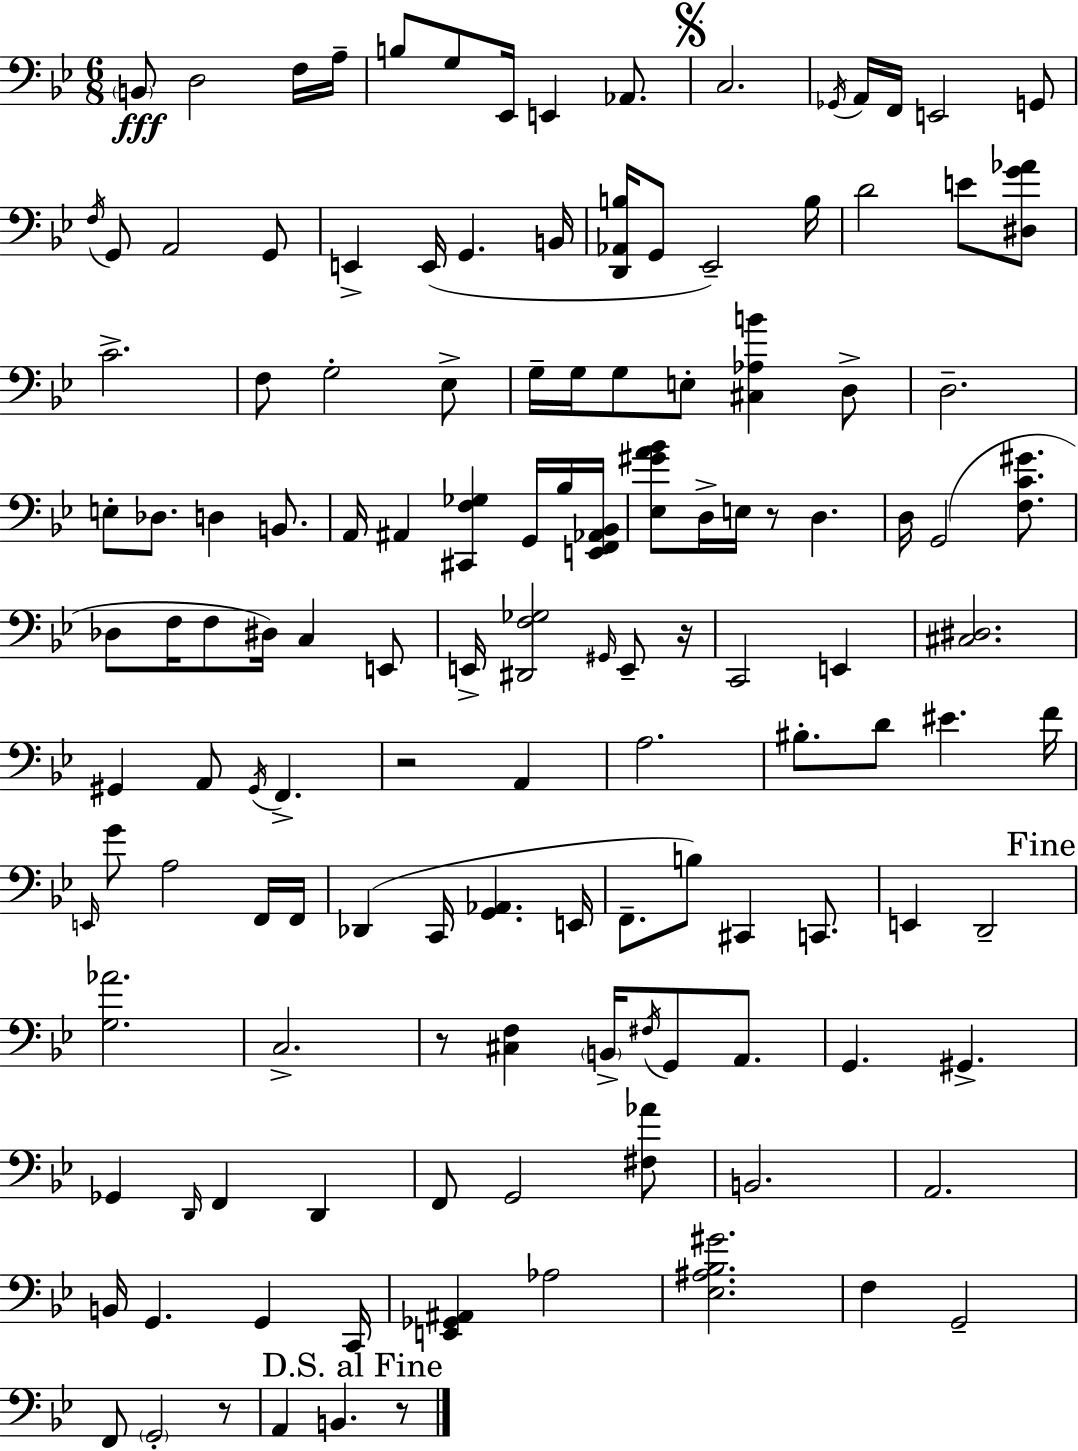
B2/e D3/h F3/s A3/s B3/e G3/e Eb2/s E2/q Ab2/e. C3/h. {Gb2/s} A2/s F2/s E2/h G2/e {F3/s} G2/e A2/h G2/e E2/q E2/s G2/q. B2/s [D2,Ab2,B3]/s G2/e Eb2/h B3/s D4/h E4/e [D#3,G4,Ab4]/e C4/h. F3/e G3/h Eb3/e G3/s G3/s G3/e E3/e [C#3,Ab3,B4]/q D3/e D3/h. E3/e Db3/e. D3/q B2/e. A2/s A#2/q [C#2,F3,Gb3]/q G2/s Bb3/s [E2,F2,Ab2,Bb2]/s [Eb3,G#4,A4,Bb4]/e D3/s E3/s R/e D3/q. D3/s G2/h [F3,C4,G#4]/e. Db3/e F3/s F3/e D#3/s C3/q E2/e E2/s [D#2,F3,Gb3]/h {G#2/s} E2/e R/s C2/h E2/q [C#3,D#3]/h. G#2/q A2/e {G#2/s} F2/q. R/h A2/q A3/h. B#3/e. D4/e E#4/q. F4/s {E2/s} G4/e A3/h F2/s F2/s Db2/q C2/s [G2,Ab2]/q. E2/s F2/e. B3/e C#2/q C2/e. E2/q D2/h [G3,Ab4]/h. C3/h. R/e [C#3,F3]/q B2/s {F#3/s} G2/e A2/e. G2/q. G#2/q. Gb2/q {D2/s} F2/q D2/q F2/e G2/h [F#3,Ab4]/e B2/h. A2/h. B2/s G2/q. G2/q C2/s [E2,Gb2,A#2]/q Ab3/h [Eb3,A#3,Bb3,G#4]/h. F3/q G2/h F2/e G2/h R/e A2/q B2/q. R/e